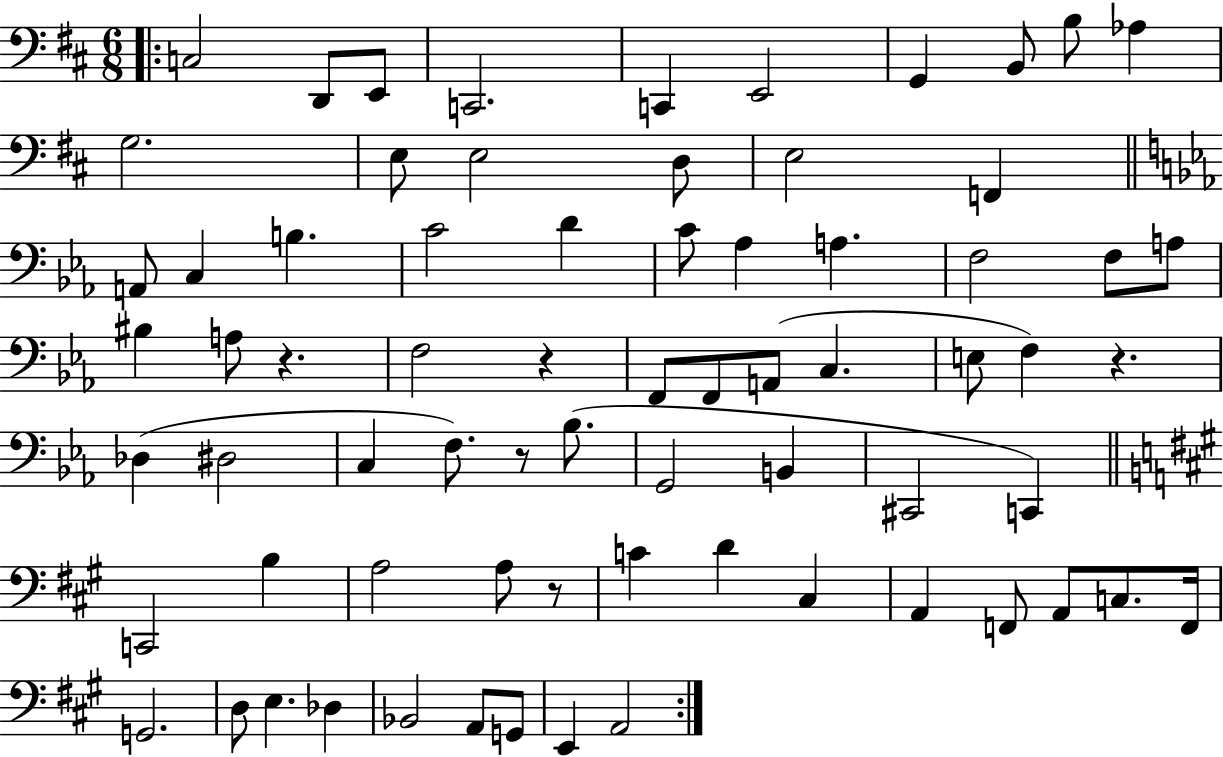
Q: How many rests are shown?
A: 5